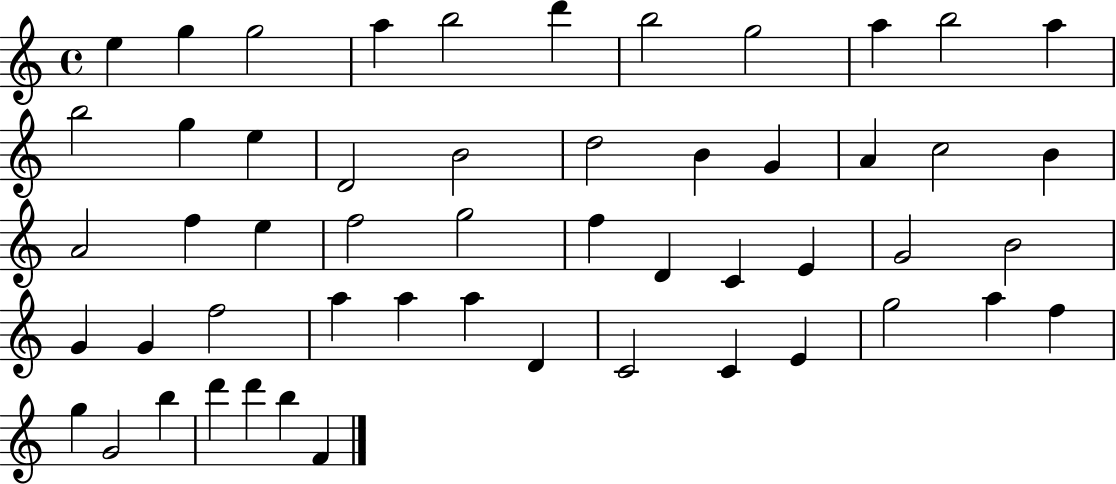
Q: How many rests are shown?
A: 0